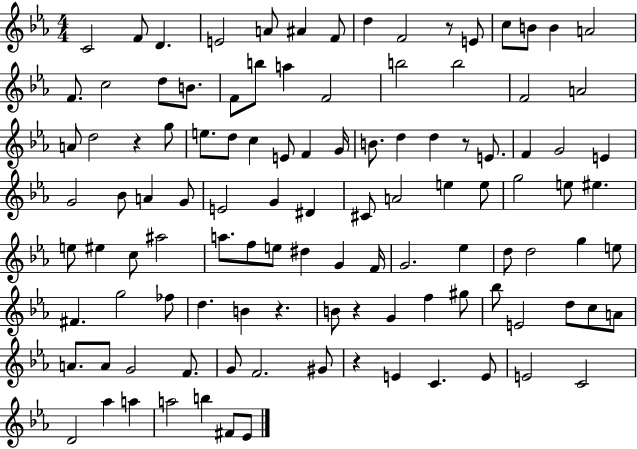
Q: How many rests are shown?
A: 6